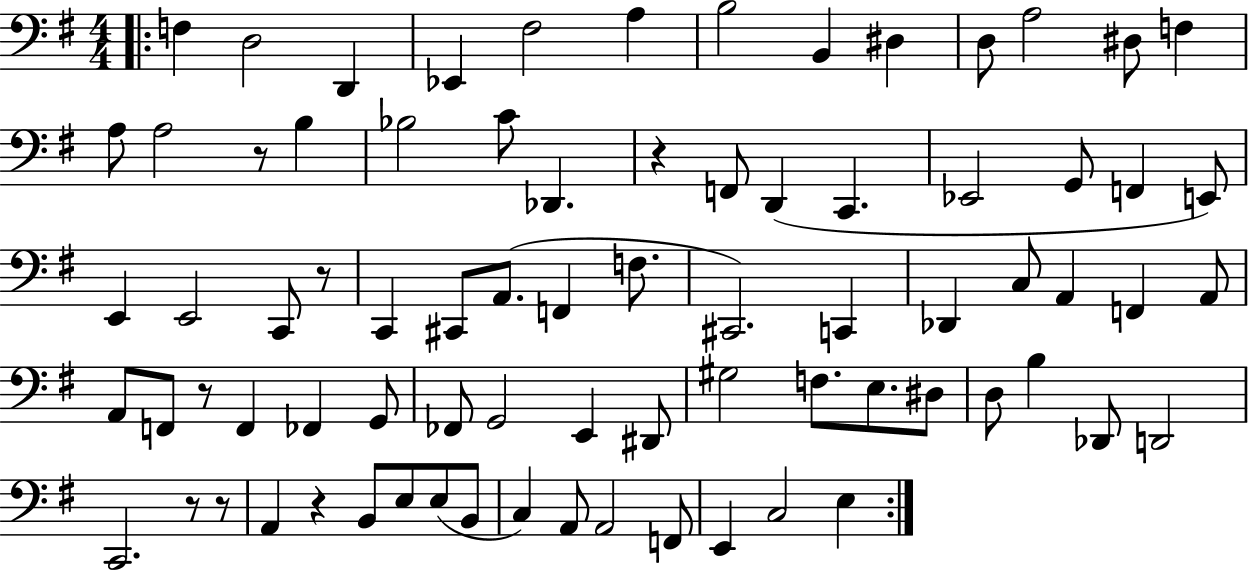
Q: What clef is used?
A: bass